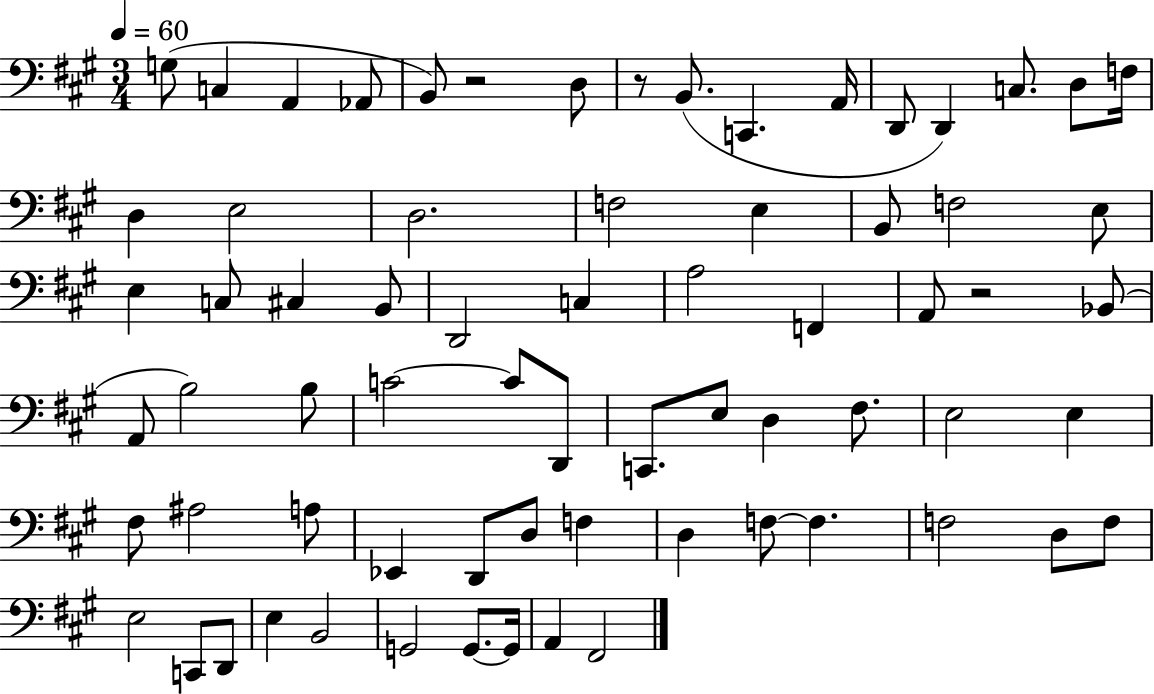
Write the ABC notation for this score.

X:1
T:
M:3/4
L:1/8
Q:1/4=60
K:A clef=bass
(=G, =C,2 A,,2 _A,, | B,,) z4 D, | z (B,,3/2 =C,,3 A,,/2 | D,, D,,2) =C,3/2 D, =F,/2 |
D,2 E,4 | D,6 | =F,4 E,2 | B,, =F,4 E, |
E,2 =C, ^C,2 B,, | D,,4 =C,2 | A,4 =F,,2 | A,, z4 (_B,, |
A,, B,4) B, | =C4- =C D,, | =C,,3/2 E, D,2 F,3/2 | E,4 E,2 |
F, ^A,4 =A, | _E,,2 D,, D, =F,2 | D,2 =F,- =F,3 | =F,4 D, =F, |
E,4 =C,, D,, | E,2 B,,4 | =G,,4 =G,,3/2- =G,,/2 | A,,2 F,,4 |]